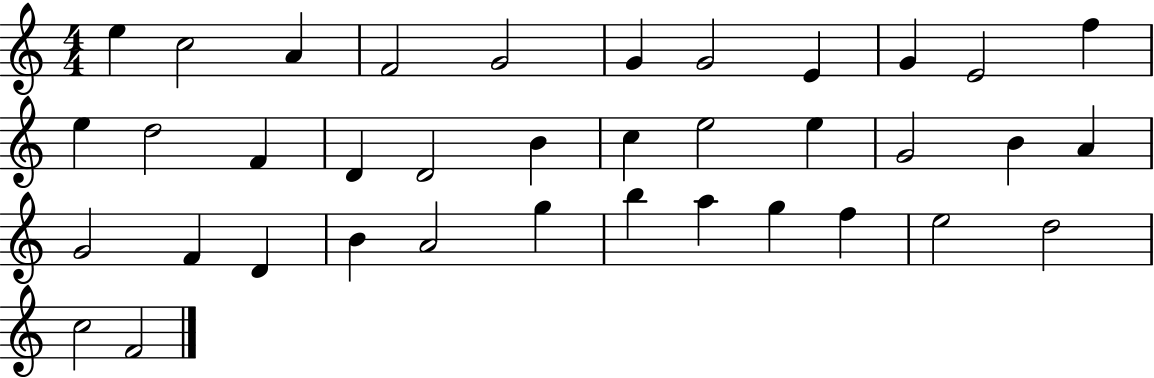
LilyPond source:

{
  \clef treble
  \numericTimeSignature
  \time 4/4
  \key c \major
  e''4 c''2 a'4 | f'2 g'2 | g'4 g'2 e'4 | g'4 e'2 f''4 | \break e''4 d''2 f'4 | d'4 d'2 b'4 | c''4 e''2 e''4 | g'2 b'4 a'4 | \break g'2 f'4 d'4 | b'4 a'2 g''4 | b''4 a''4 g''4 f''4 | e''2 d''2 | \break c''2 f'2 | \bar "|."
}